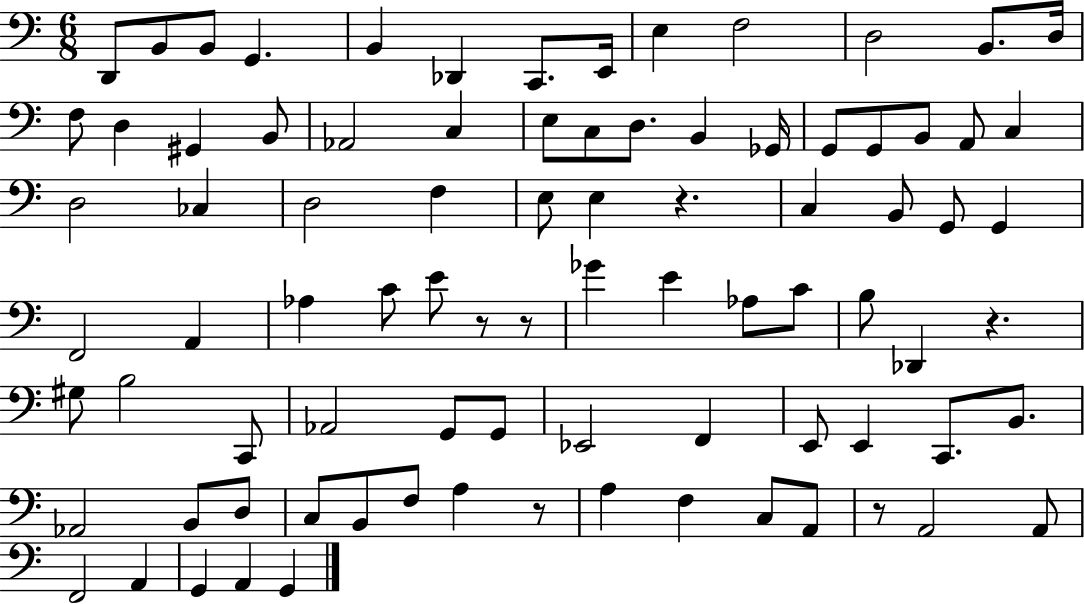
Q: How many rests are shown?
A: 6